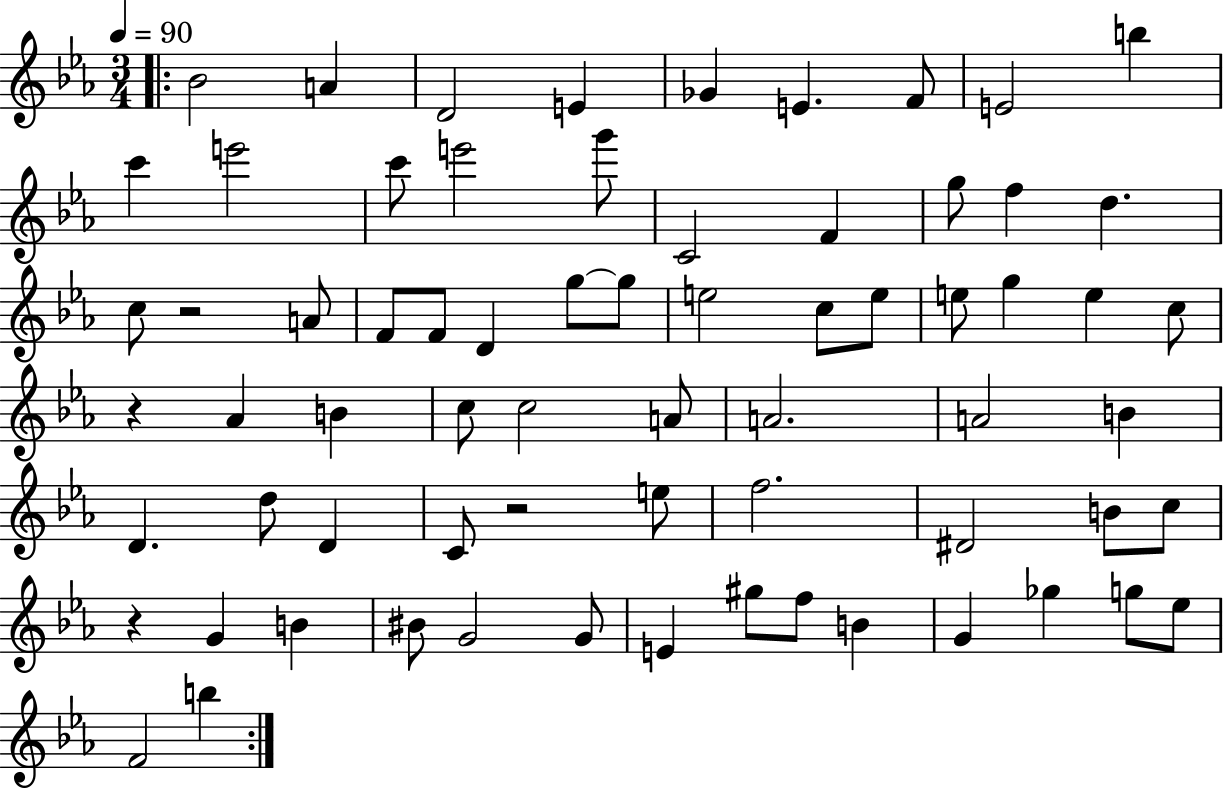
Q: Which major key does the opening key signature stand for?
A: Eb major